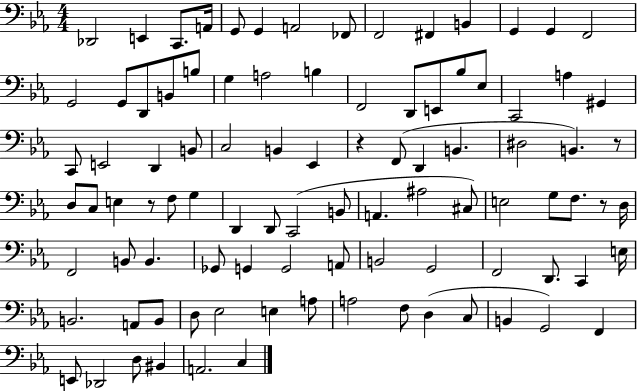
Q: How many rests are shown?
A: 4